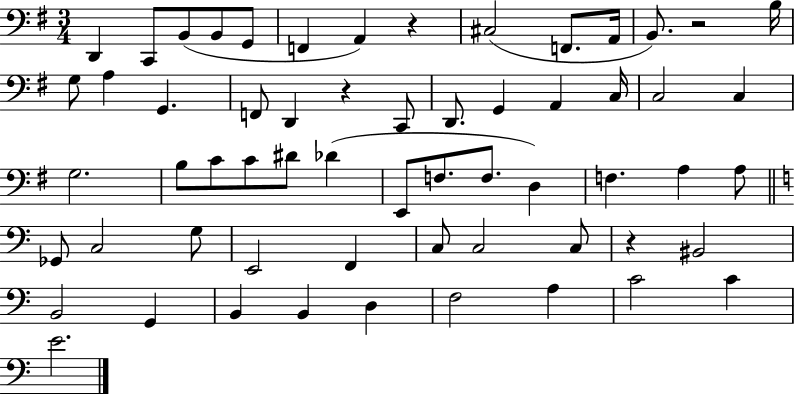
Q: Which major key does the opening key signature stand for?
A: G major